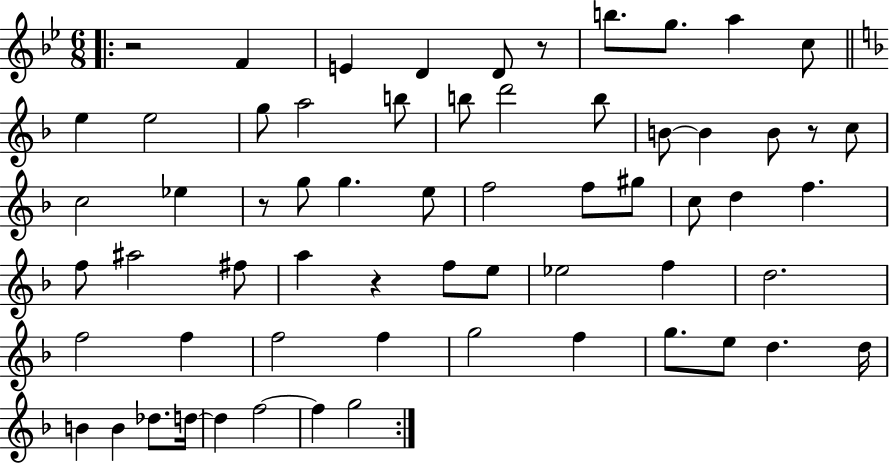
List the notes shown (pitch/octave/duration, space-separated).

R/h F4/q E4/q D4/q D4/e R/e B5/e. G5/e. A5/q C5/e E5/q E5/h G5/e A5/h B5/e B5/e D6/h B5/e B4/e B4/q B4/e R/e C5/e C5/h Eb5/q R/e G5/e G5/q. E5/e F5/h F5/e G#5/e C5/e D5/q F5/q. F5/e A#5/h F#5/e A5/q R/q F5/e E5/e Eb5/h F5/q D5/h. F5/h F5/q F5/h F5/q G5/h F5/q G5/e. E5/e D5/q. D5/s B4/q B4/q Db5/e. D5/s D5/q F5/h F5/q G5/h